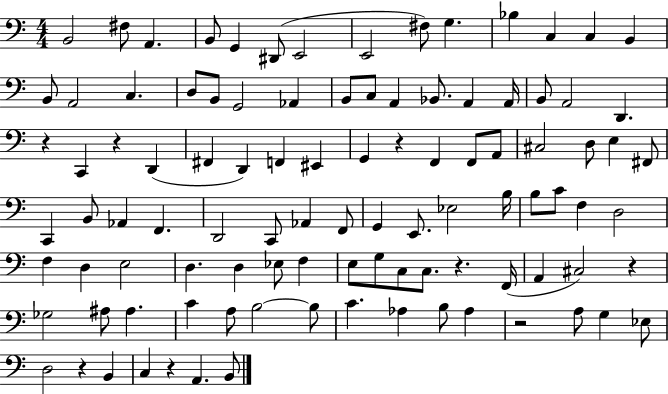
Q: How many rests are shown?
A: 8